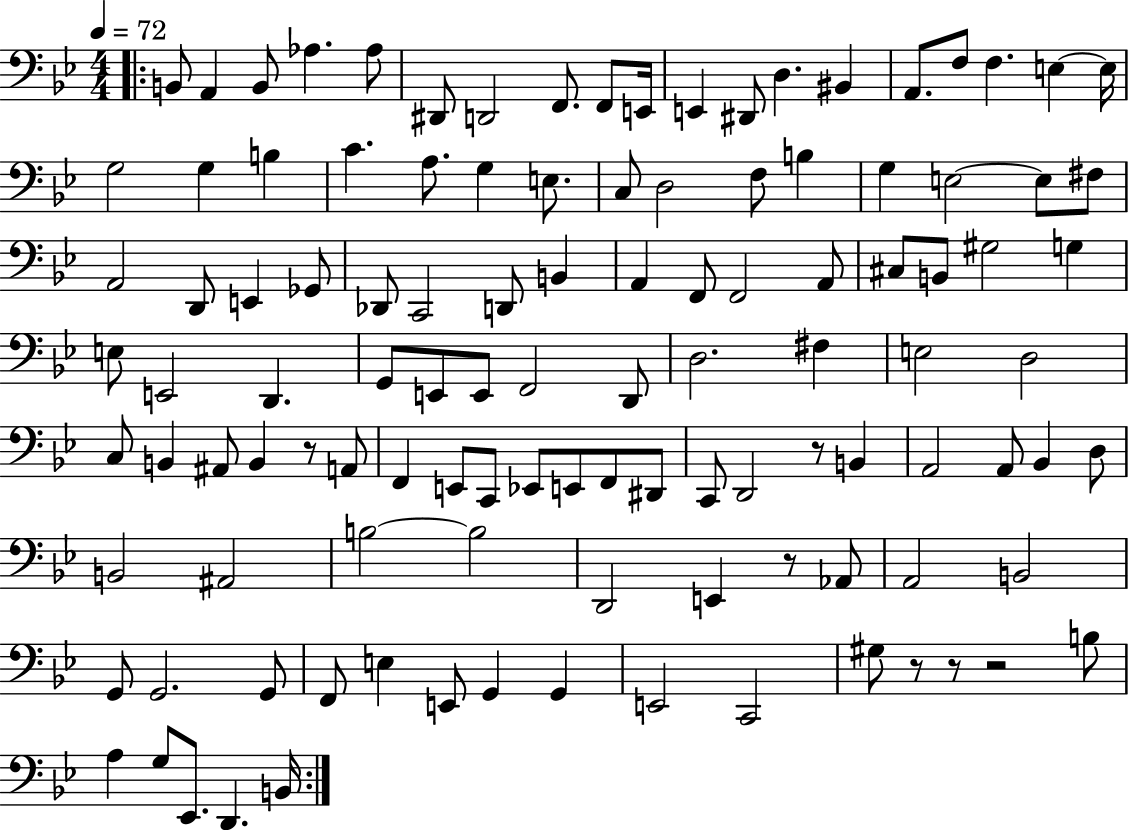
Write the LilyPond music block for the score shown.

{
  \clef bass
  \numericTimeSignature
  \time 4/4
  \key bes \major
  \tempo 4 = 72
  \repeat volta 2 { \bar ".|:" b,8 a,4 b,8 aes4. aes8 | dis,8 d,2 f,8. f,8 e,16 | e,4 dis,8 d4. bis,4 | a,8. f8 f4. e4~ e16 | \break g2 g4 b4 | c'4. a8. g4 e8. | c8 d2 f8 b4 | g4 e2~ e8 fis8 | \break a,2 d,8 e,4 ges,8 | des,8 c,2 d,8 b,4 | a,4 f,8 f,2 a,8 | cis8 b,8 gis2 g4 | \break e8 e,2 d,4. | g,8 e,8 e,8 f,2 d,8 | d2. fis4 | e2 d2 | \break c8 b,4 ais,8 b,4 r8 a,8 | f,4 e,8 c,8 ees,8 e,8 f,8 dis,8 | c,8 d,2 r8 b,4 | a,2 a,8 bes,4 d8 | \break b,2 ais,2 | b2~ b2 | d,2 e,4 r8 aes,8 | a,2 b,2 | \break g,8 g,2. g,8 | f,8 e4 e,8 g,4 g,4 | e,2 c,2 | gis8 r8 r8 r2 b8 | \break a4 g8 ees,8. d,4. b,16 | }
}